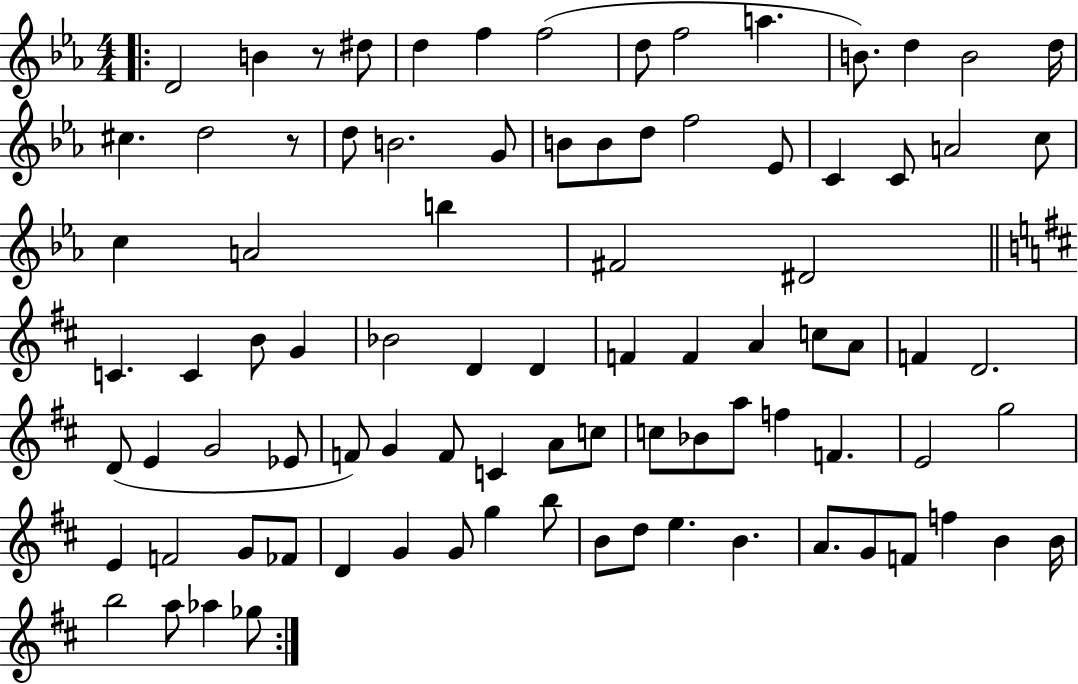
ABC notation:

X:1
T:
M:4/4
L:1/8
K:Eb
|: D4 =B2 z ^d | d2 f2 (f4 | d f4 =a3 | =B3/2) d2 =B4 d/2 |
^c3 d4 z | d =B6 G | =B =B d f4 E | C2 C =A4 c |
c2 =A4 =b2 | ^F4 ^D4 ||
K:D
=C3 =C2 B G2 | _B4 D2 D2 | =F2 =F2 A2 =c A | =F2 D6 |
(D E2 G4 _E | =F) G2 =F =C2 A =c | =c _B a =f2 =F3 | E4 g4 |
E2 =F4 G _F | D2 G2 G g2 b | B d e3 B3 | A3/2 G =F =f2 B2 B/2 |
b4 a _a2 _g :|